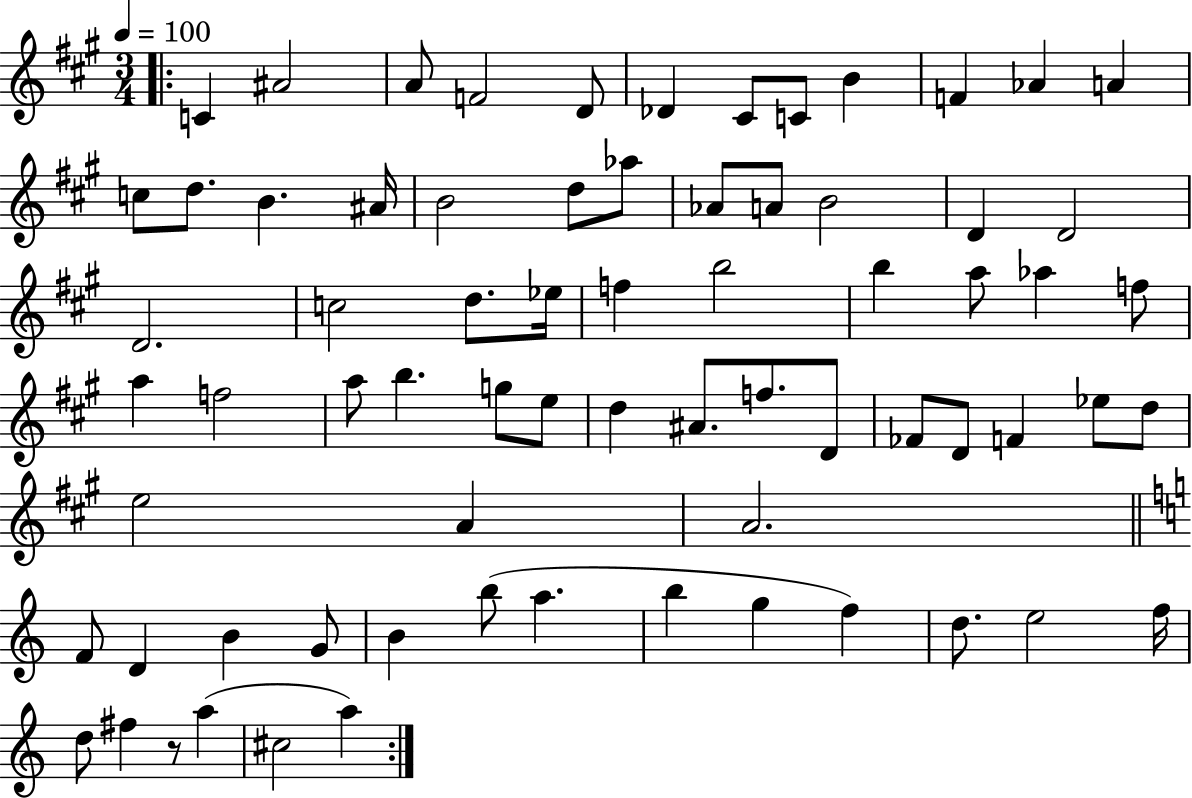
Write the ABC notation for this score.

X:1
T:
M:3/4
L:1/8
Q:1/4=100
K:A
|: =C2 ^A4 | A =F4 D | _D2 C =C B2 | =F2 _A2 =A2 |
=c d3/2 B3 ^A/2 | B4 d _a | _A =A B4 | D2 D4 |
D6 | =c4 d3/2 _e/2 | =f2 b4 | b2 a _a2 =f |
a2 =f4 | a b3 =g e | d2 ^A3/2 =f3/2 D | _F D =F2 _e d |
e4 A2 | A6 ||
K:C
F D2 B2 G | B2 (b a3 | b2 g2 f2) | d3/2 e4 f/2 |
d ^f2 z (a2 | ^c4 a2) :|